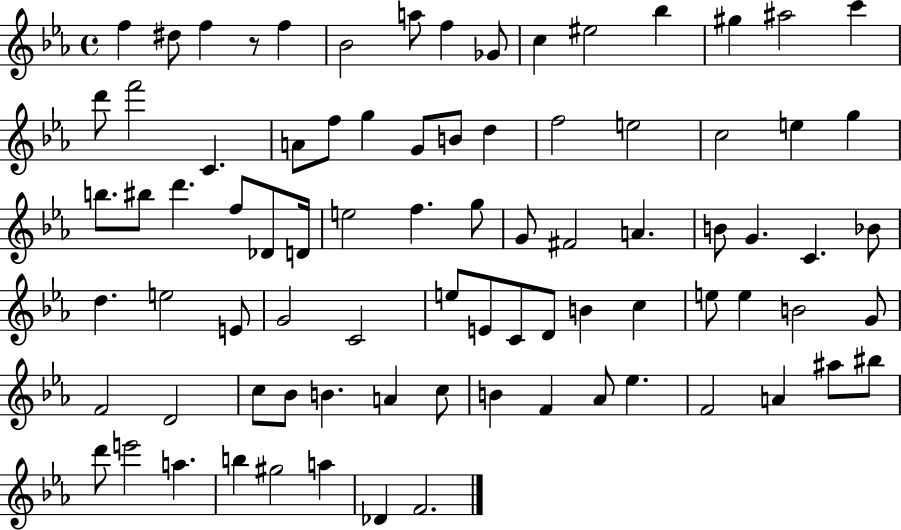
{
  \clef treble
  \time 4/4
  \defaultTimeSignature
  \key ees \major
  f''4 dis''8 f''4 r8 f''4 | bes'2 a''8 f''4 ges'8 | c''4 eis''2 bes''4 | gis''4 ais''2 c'''4 | \break d'''8 f'''2 c'4. | a'8 f''8 g''4 g'8 b'8 d''4 | f''2 e''2 | c''2 e''4 g''4 | \break b''8. bis''8 d'''4. f''8 des'8 d'16 | e''2 f''4. g''8 | g'8 fis'2 a'4. | b'8 g'4. c'4. bes'8 | \break d''4. e''2 e'8 | g'2 c'2 | e''8 e'8 c'8 d'8 b'4 c''4 | e''8 e''4 b'2 g'8 | \break f'2 d'2 | c''8 bes'8 b'4. a'4 c''8 | b'4 f'4 aes'8 ees''4. | f'2 a'4 ais''8 bis''8 | \break d'''8 e'''2 a''4. | b''4 gis''2 a''4 | des'4 f'2. | \bar "|."
}